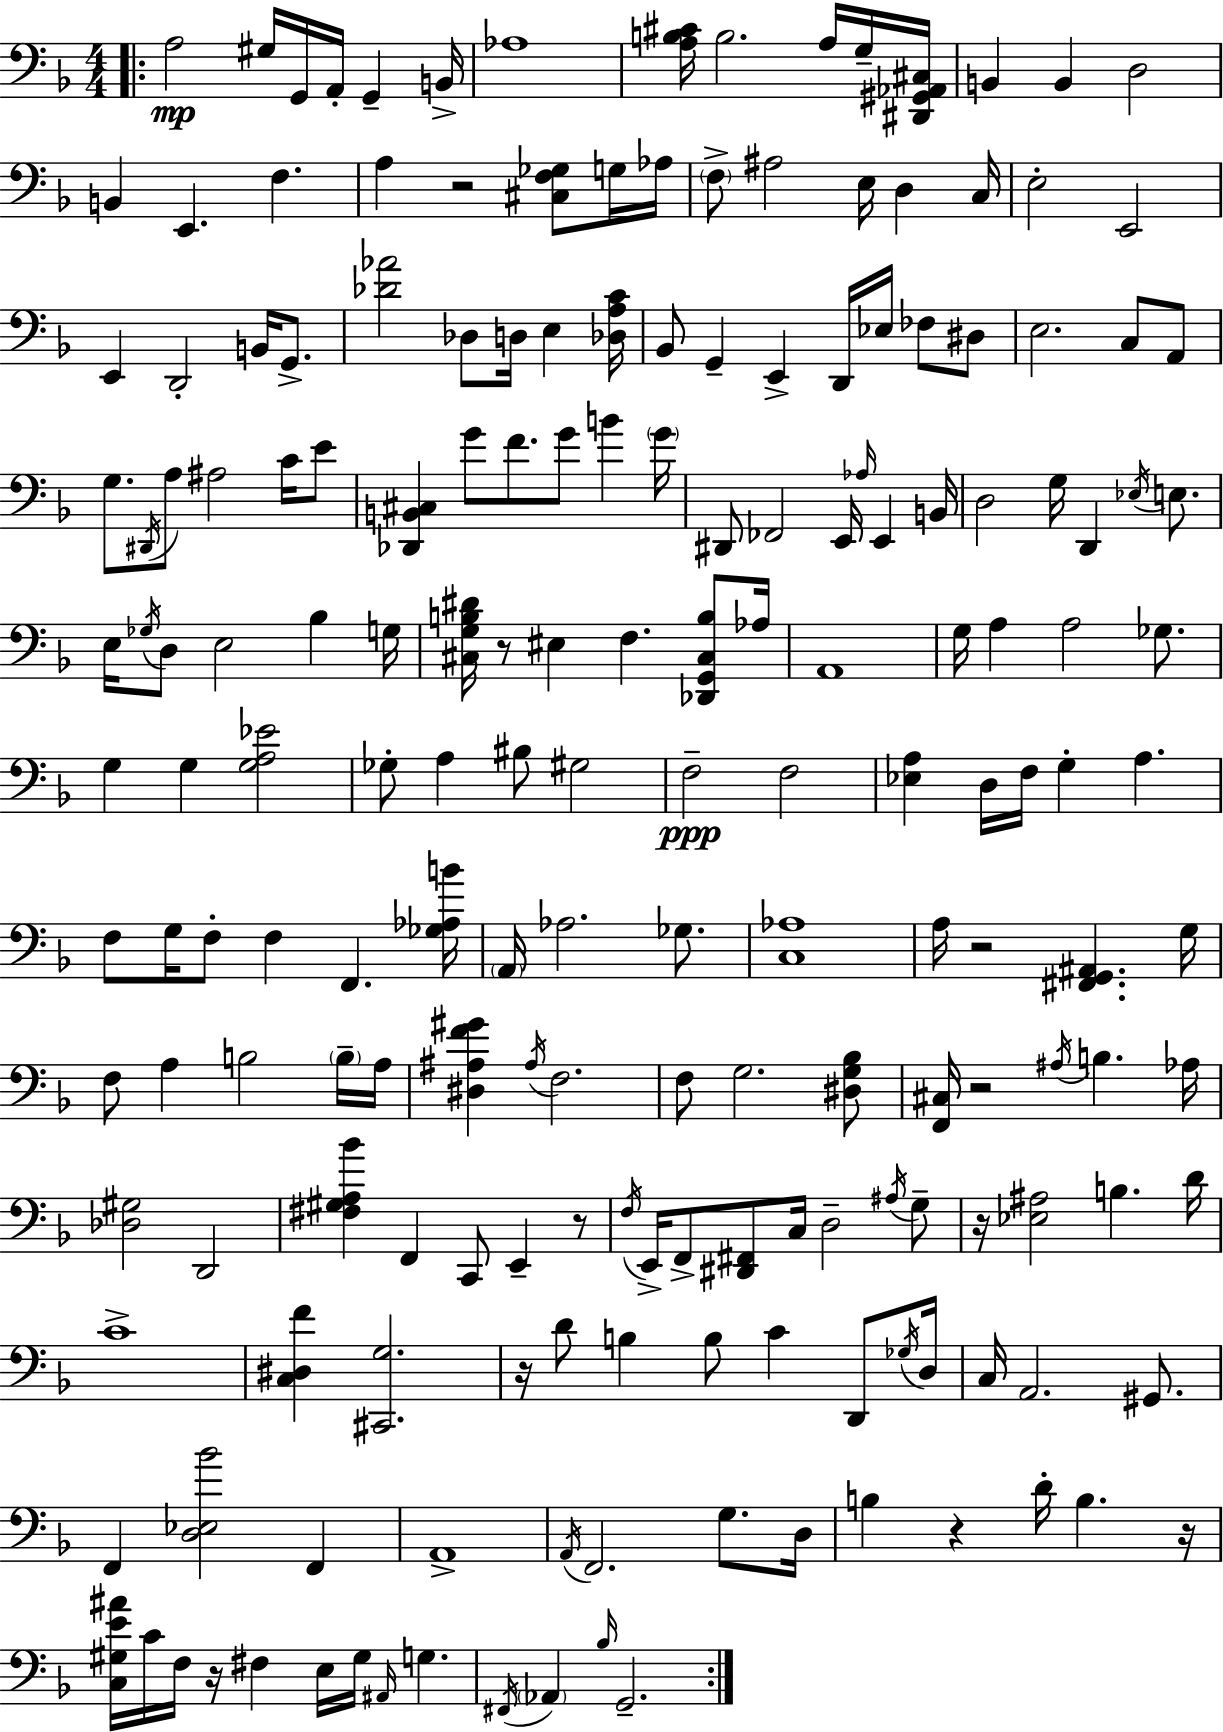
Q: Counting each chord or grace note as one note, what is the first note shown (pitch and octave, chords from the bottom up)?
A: A3